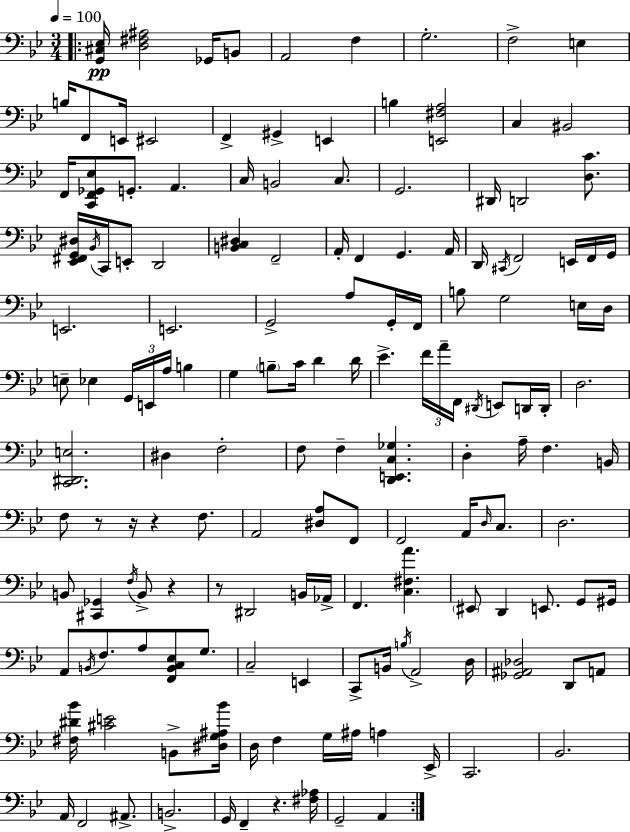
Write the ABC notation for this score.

X:1
T:
M:3/4
L:1/8
Q:1/4=100
K:Gm clef=bass
|: !pp![G,,^C,E,]/2 [D,^F,^A,]4 _G,,/2 =B,, | A,,4 F,2 | .G,6 | !accent!F,4 =E,2 |
=B,/2 F,, =E,,/2 ^E,,4 | !accent!F,,2 !accent!^G,,2 =E,,2 | =B,2 [=E,,^F,A,]4 | C,2 ^B,,4 |
F,,/2 [C,,F,,_G,,E,] .=G,,3/2 A,,3 | C,/2 =B,,4 C,3/2 | G,,6 | ^D,,/2 =D,,4 [=D,C]3/2 |
[E,,^F,,G,,^D,]/2 {/B,,/2} C,,/2 .=E,, =D,,4 | [=B,,C,^D,]2 !tenuto!F,,4 | .A,,/2 F,,2 G,,3 A,,/2 | D,,/2 {/^C,,/2} F,,4 =E,,/2 F,,/2 G,,/2 |
=E,,6 | =E,,6 | !accent!G,,4 A, .G,,/2 F,,/2 | =B, G,4 =E,/2 D,/2 |
!tenuto!=E, _E,2 (3G,,/2 =E,,/2 A,/2 =B,2 | G,2 !tenuto!=B, C/2 D2 D/2 | !accent!E3 (3F/2 !tenuto!A/2 F,,/2 {/^D,,/2} =E,, =D,,/2 .=D,,/2 | D,6 |
[C,,^D,,=E,]6 | ^D,2 .F,4 | F, !tenuto!F,2 [D,,=E,,C,_G,]3 | .D,2 !tenuto!A,/2 F,3 =B,,/2 |
F, z z/2 z2 F,3/2 | A,,4 [^D,A,] F,, | F,,4 A,,/2 {D,/2} C,3/2 | D,6 |
=B,, [^C,,_G,,]2 {/F,/2} !accent!=B,, z2 | z ^D,,4 =B,,/2 !accent!_A,,/2 | F,,3 [C,^F,A]3 | ^E,, D,,2 =E,,3/2 G,, ^G,,/2 |
A,, {/=B,,/2} F,3/2 A, [F,,=B,,C,E,] G,3/2 | !tenuto!C,4 =E,,2 | !accent!C,, =B,,/2 {/=B,/2} !accent!A,,4 D,/2 | [_G,,^A,,_D,]4 =D,, =A,, |
[^F,^DB]/2 [^C=E]4 !accent!=B,, [^D,G,^A,_B]/2 | D,/2 F,2 G,/2 ^A,/2 =A,2 !accent!E,,/2 | C,,6 | B,,6 |
A,,/2 F,,4 !accent!^A,,3/2 | !accent!=B,,6 | G,,/2 !tenuto!F,,2 z3 [^F,_A,]/2 | !tenuto!G,,4 A,,2 :|